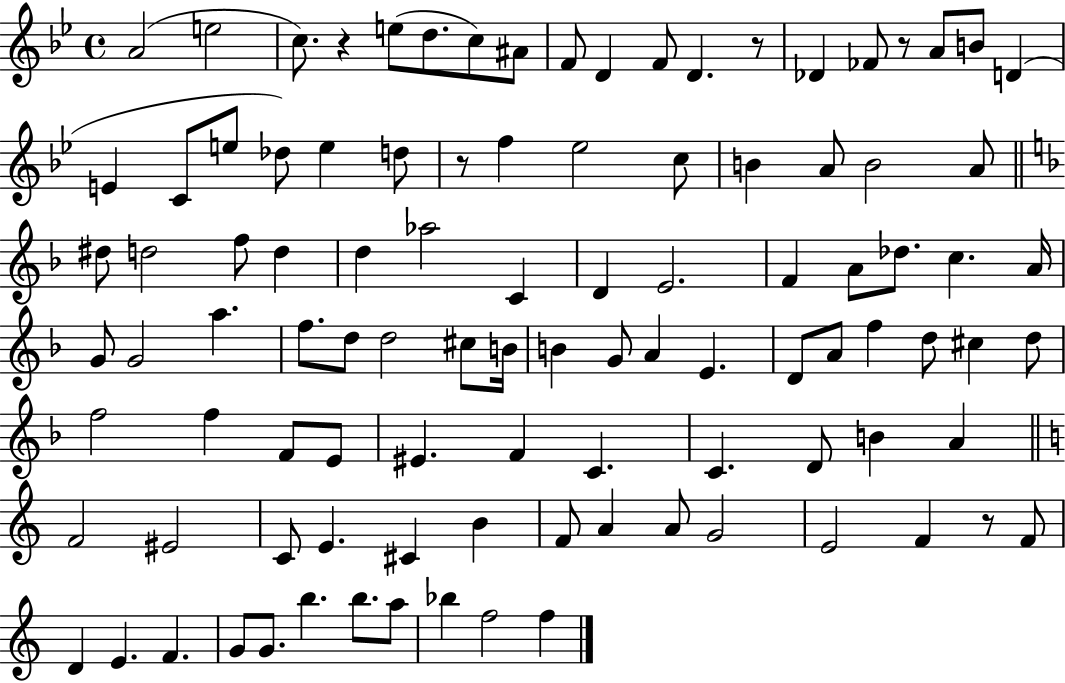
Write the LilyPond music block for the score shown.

{
  \clef treble
  \time 4/4
  \defaultTimeSignature
  \key bes \major
  a'2( e''2 | c''8.) r4 e''8( d''8. c''8) ais'8 | f'8 d'4 f'8 d'4. r8 | des'4 fes'8 r8 a'8 b'8 d'4( | \break e'4 c'8 e''8 des''8) e''4 d''8 | r8 f''4 ees''2 c''8 | b'4 a'8 b'2 a'8 | \bar "||" \break \key f \major dis''8 d''2 f''8 d''4 | d''4 aes''2 c'4 | d'4 e'2. | f'4 a'8 des''8. c''4. a'16 | \break g'8 g'2 a''4. | f''8. d''8 d''2 cis''8 b'16 | b'4 g'8 a'4 e'4. | d'8 a'8 f''4 d''8 cis''4 d''8 | \break f''2 f''4 f'8 e'8 | eis'4. f'4 c'4. | c'4. d'8 b'4 a'4 | \bar "||" \break \key c \major f'2 eis'2 | c'8 e'4. cis'4 b'4 | f'8 a'4 a'8 g'2 | e'2 f'4 r8 f'8 | \break d'4 e'4. f'4. | g'8 g'8. b''4. b''8. a''8 | bes''4 f''2 f''4 | \bar "|."
}